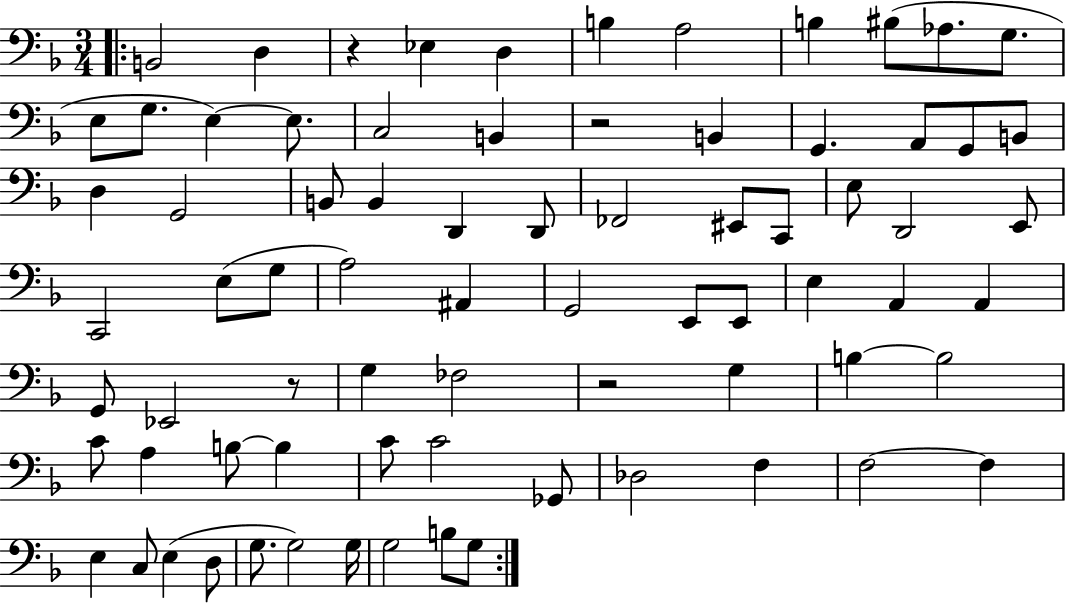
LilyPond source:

{
  \clef bass
  \numericTimeSignature
  \time 3/4
  \key f \major
  \repeat volta 2 { \bar ".|:" b,2 d4 | r4 ees4 d4 | b4 a2 | b4 bis8( aes8. g8. | \break e8 g8. e4~) e8. | c2 b,4 | r2 b,4 | g,4. a,8 g,8 b,8 | \break d4 g,2 | b,8 b,4 d,4 d,8 | fes,2 eis,8 c,8 | e8 d,2 e,8 | \break c,2 e8( g8 | a2) ais,4 | g,2 e,8 e,8 | e4 a,4 a,4 | \break g,8 ees,2 r8 | g4 fes2 | r2 g4 | b4~ b2 | \break c'8 a4 b8~ b4 | c'8 c'2 ges,8 | des2 f4 | f2~ f4 | \break e4 c8 e4( d8 | g8. g2) g16 | g2 b8 g8 | }
}